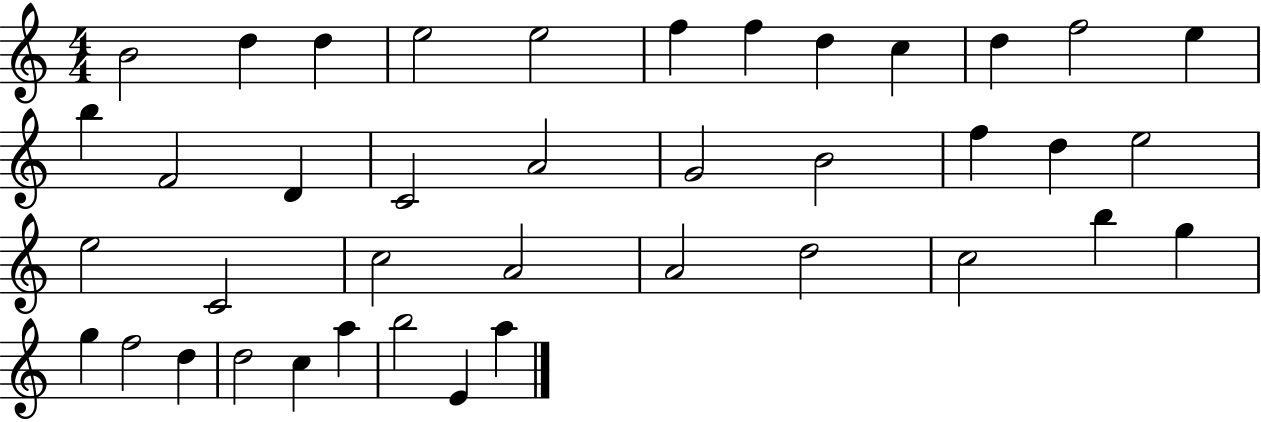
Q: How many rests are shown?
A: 0